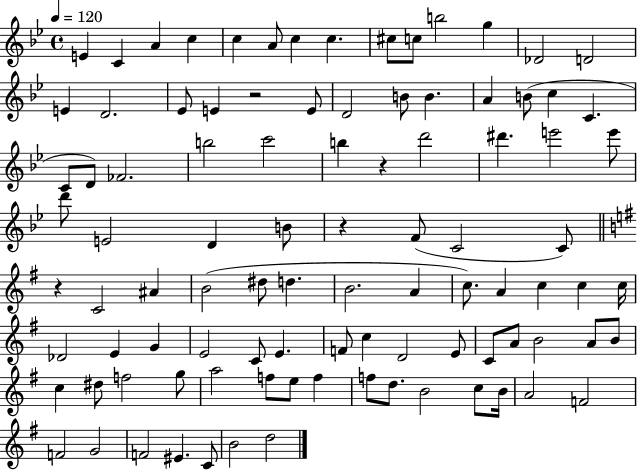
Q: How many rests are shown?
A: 4